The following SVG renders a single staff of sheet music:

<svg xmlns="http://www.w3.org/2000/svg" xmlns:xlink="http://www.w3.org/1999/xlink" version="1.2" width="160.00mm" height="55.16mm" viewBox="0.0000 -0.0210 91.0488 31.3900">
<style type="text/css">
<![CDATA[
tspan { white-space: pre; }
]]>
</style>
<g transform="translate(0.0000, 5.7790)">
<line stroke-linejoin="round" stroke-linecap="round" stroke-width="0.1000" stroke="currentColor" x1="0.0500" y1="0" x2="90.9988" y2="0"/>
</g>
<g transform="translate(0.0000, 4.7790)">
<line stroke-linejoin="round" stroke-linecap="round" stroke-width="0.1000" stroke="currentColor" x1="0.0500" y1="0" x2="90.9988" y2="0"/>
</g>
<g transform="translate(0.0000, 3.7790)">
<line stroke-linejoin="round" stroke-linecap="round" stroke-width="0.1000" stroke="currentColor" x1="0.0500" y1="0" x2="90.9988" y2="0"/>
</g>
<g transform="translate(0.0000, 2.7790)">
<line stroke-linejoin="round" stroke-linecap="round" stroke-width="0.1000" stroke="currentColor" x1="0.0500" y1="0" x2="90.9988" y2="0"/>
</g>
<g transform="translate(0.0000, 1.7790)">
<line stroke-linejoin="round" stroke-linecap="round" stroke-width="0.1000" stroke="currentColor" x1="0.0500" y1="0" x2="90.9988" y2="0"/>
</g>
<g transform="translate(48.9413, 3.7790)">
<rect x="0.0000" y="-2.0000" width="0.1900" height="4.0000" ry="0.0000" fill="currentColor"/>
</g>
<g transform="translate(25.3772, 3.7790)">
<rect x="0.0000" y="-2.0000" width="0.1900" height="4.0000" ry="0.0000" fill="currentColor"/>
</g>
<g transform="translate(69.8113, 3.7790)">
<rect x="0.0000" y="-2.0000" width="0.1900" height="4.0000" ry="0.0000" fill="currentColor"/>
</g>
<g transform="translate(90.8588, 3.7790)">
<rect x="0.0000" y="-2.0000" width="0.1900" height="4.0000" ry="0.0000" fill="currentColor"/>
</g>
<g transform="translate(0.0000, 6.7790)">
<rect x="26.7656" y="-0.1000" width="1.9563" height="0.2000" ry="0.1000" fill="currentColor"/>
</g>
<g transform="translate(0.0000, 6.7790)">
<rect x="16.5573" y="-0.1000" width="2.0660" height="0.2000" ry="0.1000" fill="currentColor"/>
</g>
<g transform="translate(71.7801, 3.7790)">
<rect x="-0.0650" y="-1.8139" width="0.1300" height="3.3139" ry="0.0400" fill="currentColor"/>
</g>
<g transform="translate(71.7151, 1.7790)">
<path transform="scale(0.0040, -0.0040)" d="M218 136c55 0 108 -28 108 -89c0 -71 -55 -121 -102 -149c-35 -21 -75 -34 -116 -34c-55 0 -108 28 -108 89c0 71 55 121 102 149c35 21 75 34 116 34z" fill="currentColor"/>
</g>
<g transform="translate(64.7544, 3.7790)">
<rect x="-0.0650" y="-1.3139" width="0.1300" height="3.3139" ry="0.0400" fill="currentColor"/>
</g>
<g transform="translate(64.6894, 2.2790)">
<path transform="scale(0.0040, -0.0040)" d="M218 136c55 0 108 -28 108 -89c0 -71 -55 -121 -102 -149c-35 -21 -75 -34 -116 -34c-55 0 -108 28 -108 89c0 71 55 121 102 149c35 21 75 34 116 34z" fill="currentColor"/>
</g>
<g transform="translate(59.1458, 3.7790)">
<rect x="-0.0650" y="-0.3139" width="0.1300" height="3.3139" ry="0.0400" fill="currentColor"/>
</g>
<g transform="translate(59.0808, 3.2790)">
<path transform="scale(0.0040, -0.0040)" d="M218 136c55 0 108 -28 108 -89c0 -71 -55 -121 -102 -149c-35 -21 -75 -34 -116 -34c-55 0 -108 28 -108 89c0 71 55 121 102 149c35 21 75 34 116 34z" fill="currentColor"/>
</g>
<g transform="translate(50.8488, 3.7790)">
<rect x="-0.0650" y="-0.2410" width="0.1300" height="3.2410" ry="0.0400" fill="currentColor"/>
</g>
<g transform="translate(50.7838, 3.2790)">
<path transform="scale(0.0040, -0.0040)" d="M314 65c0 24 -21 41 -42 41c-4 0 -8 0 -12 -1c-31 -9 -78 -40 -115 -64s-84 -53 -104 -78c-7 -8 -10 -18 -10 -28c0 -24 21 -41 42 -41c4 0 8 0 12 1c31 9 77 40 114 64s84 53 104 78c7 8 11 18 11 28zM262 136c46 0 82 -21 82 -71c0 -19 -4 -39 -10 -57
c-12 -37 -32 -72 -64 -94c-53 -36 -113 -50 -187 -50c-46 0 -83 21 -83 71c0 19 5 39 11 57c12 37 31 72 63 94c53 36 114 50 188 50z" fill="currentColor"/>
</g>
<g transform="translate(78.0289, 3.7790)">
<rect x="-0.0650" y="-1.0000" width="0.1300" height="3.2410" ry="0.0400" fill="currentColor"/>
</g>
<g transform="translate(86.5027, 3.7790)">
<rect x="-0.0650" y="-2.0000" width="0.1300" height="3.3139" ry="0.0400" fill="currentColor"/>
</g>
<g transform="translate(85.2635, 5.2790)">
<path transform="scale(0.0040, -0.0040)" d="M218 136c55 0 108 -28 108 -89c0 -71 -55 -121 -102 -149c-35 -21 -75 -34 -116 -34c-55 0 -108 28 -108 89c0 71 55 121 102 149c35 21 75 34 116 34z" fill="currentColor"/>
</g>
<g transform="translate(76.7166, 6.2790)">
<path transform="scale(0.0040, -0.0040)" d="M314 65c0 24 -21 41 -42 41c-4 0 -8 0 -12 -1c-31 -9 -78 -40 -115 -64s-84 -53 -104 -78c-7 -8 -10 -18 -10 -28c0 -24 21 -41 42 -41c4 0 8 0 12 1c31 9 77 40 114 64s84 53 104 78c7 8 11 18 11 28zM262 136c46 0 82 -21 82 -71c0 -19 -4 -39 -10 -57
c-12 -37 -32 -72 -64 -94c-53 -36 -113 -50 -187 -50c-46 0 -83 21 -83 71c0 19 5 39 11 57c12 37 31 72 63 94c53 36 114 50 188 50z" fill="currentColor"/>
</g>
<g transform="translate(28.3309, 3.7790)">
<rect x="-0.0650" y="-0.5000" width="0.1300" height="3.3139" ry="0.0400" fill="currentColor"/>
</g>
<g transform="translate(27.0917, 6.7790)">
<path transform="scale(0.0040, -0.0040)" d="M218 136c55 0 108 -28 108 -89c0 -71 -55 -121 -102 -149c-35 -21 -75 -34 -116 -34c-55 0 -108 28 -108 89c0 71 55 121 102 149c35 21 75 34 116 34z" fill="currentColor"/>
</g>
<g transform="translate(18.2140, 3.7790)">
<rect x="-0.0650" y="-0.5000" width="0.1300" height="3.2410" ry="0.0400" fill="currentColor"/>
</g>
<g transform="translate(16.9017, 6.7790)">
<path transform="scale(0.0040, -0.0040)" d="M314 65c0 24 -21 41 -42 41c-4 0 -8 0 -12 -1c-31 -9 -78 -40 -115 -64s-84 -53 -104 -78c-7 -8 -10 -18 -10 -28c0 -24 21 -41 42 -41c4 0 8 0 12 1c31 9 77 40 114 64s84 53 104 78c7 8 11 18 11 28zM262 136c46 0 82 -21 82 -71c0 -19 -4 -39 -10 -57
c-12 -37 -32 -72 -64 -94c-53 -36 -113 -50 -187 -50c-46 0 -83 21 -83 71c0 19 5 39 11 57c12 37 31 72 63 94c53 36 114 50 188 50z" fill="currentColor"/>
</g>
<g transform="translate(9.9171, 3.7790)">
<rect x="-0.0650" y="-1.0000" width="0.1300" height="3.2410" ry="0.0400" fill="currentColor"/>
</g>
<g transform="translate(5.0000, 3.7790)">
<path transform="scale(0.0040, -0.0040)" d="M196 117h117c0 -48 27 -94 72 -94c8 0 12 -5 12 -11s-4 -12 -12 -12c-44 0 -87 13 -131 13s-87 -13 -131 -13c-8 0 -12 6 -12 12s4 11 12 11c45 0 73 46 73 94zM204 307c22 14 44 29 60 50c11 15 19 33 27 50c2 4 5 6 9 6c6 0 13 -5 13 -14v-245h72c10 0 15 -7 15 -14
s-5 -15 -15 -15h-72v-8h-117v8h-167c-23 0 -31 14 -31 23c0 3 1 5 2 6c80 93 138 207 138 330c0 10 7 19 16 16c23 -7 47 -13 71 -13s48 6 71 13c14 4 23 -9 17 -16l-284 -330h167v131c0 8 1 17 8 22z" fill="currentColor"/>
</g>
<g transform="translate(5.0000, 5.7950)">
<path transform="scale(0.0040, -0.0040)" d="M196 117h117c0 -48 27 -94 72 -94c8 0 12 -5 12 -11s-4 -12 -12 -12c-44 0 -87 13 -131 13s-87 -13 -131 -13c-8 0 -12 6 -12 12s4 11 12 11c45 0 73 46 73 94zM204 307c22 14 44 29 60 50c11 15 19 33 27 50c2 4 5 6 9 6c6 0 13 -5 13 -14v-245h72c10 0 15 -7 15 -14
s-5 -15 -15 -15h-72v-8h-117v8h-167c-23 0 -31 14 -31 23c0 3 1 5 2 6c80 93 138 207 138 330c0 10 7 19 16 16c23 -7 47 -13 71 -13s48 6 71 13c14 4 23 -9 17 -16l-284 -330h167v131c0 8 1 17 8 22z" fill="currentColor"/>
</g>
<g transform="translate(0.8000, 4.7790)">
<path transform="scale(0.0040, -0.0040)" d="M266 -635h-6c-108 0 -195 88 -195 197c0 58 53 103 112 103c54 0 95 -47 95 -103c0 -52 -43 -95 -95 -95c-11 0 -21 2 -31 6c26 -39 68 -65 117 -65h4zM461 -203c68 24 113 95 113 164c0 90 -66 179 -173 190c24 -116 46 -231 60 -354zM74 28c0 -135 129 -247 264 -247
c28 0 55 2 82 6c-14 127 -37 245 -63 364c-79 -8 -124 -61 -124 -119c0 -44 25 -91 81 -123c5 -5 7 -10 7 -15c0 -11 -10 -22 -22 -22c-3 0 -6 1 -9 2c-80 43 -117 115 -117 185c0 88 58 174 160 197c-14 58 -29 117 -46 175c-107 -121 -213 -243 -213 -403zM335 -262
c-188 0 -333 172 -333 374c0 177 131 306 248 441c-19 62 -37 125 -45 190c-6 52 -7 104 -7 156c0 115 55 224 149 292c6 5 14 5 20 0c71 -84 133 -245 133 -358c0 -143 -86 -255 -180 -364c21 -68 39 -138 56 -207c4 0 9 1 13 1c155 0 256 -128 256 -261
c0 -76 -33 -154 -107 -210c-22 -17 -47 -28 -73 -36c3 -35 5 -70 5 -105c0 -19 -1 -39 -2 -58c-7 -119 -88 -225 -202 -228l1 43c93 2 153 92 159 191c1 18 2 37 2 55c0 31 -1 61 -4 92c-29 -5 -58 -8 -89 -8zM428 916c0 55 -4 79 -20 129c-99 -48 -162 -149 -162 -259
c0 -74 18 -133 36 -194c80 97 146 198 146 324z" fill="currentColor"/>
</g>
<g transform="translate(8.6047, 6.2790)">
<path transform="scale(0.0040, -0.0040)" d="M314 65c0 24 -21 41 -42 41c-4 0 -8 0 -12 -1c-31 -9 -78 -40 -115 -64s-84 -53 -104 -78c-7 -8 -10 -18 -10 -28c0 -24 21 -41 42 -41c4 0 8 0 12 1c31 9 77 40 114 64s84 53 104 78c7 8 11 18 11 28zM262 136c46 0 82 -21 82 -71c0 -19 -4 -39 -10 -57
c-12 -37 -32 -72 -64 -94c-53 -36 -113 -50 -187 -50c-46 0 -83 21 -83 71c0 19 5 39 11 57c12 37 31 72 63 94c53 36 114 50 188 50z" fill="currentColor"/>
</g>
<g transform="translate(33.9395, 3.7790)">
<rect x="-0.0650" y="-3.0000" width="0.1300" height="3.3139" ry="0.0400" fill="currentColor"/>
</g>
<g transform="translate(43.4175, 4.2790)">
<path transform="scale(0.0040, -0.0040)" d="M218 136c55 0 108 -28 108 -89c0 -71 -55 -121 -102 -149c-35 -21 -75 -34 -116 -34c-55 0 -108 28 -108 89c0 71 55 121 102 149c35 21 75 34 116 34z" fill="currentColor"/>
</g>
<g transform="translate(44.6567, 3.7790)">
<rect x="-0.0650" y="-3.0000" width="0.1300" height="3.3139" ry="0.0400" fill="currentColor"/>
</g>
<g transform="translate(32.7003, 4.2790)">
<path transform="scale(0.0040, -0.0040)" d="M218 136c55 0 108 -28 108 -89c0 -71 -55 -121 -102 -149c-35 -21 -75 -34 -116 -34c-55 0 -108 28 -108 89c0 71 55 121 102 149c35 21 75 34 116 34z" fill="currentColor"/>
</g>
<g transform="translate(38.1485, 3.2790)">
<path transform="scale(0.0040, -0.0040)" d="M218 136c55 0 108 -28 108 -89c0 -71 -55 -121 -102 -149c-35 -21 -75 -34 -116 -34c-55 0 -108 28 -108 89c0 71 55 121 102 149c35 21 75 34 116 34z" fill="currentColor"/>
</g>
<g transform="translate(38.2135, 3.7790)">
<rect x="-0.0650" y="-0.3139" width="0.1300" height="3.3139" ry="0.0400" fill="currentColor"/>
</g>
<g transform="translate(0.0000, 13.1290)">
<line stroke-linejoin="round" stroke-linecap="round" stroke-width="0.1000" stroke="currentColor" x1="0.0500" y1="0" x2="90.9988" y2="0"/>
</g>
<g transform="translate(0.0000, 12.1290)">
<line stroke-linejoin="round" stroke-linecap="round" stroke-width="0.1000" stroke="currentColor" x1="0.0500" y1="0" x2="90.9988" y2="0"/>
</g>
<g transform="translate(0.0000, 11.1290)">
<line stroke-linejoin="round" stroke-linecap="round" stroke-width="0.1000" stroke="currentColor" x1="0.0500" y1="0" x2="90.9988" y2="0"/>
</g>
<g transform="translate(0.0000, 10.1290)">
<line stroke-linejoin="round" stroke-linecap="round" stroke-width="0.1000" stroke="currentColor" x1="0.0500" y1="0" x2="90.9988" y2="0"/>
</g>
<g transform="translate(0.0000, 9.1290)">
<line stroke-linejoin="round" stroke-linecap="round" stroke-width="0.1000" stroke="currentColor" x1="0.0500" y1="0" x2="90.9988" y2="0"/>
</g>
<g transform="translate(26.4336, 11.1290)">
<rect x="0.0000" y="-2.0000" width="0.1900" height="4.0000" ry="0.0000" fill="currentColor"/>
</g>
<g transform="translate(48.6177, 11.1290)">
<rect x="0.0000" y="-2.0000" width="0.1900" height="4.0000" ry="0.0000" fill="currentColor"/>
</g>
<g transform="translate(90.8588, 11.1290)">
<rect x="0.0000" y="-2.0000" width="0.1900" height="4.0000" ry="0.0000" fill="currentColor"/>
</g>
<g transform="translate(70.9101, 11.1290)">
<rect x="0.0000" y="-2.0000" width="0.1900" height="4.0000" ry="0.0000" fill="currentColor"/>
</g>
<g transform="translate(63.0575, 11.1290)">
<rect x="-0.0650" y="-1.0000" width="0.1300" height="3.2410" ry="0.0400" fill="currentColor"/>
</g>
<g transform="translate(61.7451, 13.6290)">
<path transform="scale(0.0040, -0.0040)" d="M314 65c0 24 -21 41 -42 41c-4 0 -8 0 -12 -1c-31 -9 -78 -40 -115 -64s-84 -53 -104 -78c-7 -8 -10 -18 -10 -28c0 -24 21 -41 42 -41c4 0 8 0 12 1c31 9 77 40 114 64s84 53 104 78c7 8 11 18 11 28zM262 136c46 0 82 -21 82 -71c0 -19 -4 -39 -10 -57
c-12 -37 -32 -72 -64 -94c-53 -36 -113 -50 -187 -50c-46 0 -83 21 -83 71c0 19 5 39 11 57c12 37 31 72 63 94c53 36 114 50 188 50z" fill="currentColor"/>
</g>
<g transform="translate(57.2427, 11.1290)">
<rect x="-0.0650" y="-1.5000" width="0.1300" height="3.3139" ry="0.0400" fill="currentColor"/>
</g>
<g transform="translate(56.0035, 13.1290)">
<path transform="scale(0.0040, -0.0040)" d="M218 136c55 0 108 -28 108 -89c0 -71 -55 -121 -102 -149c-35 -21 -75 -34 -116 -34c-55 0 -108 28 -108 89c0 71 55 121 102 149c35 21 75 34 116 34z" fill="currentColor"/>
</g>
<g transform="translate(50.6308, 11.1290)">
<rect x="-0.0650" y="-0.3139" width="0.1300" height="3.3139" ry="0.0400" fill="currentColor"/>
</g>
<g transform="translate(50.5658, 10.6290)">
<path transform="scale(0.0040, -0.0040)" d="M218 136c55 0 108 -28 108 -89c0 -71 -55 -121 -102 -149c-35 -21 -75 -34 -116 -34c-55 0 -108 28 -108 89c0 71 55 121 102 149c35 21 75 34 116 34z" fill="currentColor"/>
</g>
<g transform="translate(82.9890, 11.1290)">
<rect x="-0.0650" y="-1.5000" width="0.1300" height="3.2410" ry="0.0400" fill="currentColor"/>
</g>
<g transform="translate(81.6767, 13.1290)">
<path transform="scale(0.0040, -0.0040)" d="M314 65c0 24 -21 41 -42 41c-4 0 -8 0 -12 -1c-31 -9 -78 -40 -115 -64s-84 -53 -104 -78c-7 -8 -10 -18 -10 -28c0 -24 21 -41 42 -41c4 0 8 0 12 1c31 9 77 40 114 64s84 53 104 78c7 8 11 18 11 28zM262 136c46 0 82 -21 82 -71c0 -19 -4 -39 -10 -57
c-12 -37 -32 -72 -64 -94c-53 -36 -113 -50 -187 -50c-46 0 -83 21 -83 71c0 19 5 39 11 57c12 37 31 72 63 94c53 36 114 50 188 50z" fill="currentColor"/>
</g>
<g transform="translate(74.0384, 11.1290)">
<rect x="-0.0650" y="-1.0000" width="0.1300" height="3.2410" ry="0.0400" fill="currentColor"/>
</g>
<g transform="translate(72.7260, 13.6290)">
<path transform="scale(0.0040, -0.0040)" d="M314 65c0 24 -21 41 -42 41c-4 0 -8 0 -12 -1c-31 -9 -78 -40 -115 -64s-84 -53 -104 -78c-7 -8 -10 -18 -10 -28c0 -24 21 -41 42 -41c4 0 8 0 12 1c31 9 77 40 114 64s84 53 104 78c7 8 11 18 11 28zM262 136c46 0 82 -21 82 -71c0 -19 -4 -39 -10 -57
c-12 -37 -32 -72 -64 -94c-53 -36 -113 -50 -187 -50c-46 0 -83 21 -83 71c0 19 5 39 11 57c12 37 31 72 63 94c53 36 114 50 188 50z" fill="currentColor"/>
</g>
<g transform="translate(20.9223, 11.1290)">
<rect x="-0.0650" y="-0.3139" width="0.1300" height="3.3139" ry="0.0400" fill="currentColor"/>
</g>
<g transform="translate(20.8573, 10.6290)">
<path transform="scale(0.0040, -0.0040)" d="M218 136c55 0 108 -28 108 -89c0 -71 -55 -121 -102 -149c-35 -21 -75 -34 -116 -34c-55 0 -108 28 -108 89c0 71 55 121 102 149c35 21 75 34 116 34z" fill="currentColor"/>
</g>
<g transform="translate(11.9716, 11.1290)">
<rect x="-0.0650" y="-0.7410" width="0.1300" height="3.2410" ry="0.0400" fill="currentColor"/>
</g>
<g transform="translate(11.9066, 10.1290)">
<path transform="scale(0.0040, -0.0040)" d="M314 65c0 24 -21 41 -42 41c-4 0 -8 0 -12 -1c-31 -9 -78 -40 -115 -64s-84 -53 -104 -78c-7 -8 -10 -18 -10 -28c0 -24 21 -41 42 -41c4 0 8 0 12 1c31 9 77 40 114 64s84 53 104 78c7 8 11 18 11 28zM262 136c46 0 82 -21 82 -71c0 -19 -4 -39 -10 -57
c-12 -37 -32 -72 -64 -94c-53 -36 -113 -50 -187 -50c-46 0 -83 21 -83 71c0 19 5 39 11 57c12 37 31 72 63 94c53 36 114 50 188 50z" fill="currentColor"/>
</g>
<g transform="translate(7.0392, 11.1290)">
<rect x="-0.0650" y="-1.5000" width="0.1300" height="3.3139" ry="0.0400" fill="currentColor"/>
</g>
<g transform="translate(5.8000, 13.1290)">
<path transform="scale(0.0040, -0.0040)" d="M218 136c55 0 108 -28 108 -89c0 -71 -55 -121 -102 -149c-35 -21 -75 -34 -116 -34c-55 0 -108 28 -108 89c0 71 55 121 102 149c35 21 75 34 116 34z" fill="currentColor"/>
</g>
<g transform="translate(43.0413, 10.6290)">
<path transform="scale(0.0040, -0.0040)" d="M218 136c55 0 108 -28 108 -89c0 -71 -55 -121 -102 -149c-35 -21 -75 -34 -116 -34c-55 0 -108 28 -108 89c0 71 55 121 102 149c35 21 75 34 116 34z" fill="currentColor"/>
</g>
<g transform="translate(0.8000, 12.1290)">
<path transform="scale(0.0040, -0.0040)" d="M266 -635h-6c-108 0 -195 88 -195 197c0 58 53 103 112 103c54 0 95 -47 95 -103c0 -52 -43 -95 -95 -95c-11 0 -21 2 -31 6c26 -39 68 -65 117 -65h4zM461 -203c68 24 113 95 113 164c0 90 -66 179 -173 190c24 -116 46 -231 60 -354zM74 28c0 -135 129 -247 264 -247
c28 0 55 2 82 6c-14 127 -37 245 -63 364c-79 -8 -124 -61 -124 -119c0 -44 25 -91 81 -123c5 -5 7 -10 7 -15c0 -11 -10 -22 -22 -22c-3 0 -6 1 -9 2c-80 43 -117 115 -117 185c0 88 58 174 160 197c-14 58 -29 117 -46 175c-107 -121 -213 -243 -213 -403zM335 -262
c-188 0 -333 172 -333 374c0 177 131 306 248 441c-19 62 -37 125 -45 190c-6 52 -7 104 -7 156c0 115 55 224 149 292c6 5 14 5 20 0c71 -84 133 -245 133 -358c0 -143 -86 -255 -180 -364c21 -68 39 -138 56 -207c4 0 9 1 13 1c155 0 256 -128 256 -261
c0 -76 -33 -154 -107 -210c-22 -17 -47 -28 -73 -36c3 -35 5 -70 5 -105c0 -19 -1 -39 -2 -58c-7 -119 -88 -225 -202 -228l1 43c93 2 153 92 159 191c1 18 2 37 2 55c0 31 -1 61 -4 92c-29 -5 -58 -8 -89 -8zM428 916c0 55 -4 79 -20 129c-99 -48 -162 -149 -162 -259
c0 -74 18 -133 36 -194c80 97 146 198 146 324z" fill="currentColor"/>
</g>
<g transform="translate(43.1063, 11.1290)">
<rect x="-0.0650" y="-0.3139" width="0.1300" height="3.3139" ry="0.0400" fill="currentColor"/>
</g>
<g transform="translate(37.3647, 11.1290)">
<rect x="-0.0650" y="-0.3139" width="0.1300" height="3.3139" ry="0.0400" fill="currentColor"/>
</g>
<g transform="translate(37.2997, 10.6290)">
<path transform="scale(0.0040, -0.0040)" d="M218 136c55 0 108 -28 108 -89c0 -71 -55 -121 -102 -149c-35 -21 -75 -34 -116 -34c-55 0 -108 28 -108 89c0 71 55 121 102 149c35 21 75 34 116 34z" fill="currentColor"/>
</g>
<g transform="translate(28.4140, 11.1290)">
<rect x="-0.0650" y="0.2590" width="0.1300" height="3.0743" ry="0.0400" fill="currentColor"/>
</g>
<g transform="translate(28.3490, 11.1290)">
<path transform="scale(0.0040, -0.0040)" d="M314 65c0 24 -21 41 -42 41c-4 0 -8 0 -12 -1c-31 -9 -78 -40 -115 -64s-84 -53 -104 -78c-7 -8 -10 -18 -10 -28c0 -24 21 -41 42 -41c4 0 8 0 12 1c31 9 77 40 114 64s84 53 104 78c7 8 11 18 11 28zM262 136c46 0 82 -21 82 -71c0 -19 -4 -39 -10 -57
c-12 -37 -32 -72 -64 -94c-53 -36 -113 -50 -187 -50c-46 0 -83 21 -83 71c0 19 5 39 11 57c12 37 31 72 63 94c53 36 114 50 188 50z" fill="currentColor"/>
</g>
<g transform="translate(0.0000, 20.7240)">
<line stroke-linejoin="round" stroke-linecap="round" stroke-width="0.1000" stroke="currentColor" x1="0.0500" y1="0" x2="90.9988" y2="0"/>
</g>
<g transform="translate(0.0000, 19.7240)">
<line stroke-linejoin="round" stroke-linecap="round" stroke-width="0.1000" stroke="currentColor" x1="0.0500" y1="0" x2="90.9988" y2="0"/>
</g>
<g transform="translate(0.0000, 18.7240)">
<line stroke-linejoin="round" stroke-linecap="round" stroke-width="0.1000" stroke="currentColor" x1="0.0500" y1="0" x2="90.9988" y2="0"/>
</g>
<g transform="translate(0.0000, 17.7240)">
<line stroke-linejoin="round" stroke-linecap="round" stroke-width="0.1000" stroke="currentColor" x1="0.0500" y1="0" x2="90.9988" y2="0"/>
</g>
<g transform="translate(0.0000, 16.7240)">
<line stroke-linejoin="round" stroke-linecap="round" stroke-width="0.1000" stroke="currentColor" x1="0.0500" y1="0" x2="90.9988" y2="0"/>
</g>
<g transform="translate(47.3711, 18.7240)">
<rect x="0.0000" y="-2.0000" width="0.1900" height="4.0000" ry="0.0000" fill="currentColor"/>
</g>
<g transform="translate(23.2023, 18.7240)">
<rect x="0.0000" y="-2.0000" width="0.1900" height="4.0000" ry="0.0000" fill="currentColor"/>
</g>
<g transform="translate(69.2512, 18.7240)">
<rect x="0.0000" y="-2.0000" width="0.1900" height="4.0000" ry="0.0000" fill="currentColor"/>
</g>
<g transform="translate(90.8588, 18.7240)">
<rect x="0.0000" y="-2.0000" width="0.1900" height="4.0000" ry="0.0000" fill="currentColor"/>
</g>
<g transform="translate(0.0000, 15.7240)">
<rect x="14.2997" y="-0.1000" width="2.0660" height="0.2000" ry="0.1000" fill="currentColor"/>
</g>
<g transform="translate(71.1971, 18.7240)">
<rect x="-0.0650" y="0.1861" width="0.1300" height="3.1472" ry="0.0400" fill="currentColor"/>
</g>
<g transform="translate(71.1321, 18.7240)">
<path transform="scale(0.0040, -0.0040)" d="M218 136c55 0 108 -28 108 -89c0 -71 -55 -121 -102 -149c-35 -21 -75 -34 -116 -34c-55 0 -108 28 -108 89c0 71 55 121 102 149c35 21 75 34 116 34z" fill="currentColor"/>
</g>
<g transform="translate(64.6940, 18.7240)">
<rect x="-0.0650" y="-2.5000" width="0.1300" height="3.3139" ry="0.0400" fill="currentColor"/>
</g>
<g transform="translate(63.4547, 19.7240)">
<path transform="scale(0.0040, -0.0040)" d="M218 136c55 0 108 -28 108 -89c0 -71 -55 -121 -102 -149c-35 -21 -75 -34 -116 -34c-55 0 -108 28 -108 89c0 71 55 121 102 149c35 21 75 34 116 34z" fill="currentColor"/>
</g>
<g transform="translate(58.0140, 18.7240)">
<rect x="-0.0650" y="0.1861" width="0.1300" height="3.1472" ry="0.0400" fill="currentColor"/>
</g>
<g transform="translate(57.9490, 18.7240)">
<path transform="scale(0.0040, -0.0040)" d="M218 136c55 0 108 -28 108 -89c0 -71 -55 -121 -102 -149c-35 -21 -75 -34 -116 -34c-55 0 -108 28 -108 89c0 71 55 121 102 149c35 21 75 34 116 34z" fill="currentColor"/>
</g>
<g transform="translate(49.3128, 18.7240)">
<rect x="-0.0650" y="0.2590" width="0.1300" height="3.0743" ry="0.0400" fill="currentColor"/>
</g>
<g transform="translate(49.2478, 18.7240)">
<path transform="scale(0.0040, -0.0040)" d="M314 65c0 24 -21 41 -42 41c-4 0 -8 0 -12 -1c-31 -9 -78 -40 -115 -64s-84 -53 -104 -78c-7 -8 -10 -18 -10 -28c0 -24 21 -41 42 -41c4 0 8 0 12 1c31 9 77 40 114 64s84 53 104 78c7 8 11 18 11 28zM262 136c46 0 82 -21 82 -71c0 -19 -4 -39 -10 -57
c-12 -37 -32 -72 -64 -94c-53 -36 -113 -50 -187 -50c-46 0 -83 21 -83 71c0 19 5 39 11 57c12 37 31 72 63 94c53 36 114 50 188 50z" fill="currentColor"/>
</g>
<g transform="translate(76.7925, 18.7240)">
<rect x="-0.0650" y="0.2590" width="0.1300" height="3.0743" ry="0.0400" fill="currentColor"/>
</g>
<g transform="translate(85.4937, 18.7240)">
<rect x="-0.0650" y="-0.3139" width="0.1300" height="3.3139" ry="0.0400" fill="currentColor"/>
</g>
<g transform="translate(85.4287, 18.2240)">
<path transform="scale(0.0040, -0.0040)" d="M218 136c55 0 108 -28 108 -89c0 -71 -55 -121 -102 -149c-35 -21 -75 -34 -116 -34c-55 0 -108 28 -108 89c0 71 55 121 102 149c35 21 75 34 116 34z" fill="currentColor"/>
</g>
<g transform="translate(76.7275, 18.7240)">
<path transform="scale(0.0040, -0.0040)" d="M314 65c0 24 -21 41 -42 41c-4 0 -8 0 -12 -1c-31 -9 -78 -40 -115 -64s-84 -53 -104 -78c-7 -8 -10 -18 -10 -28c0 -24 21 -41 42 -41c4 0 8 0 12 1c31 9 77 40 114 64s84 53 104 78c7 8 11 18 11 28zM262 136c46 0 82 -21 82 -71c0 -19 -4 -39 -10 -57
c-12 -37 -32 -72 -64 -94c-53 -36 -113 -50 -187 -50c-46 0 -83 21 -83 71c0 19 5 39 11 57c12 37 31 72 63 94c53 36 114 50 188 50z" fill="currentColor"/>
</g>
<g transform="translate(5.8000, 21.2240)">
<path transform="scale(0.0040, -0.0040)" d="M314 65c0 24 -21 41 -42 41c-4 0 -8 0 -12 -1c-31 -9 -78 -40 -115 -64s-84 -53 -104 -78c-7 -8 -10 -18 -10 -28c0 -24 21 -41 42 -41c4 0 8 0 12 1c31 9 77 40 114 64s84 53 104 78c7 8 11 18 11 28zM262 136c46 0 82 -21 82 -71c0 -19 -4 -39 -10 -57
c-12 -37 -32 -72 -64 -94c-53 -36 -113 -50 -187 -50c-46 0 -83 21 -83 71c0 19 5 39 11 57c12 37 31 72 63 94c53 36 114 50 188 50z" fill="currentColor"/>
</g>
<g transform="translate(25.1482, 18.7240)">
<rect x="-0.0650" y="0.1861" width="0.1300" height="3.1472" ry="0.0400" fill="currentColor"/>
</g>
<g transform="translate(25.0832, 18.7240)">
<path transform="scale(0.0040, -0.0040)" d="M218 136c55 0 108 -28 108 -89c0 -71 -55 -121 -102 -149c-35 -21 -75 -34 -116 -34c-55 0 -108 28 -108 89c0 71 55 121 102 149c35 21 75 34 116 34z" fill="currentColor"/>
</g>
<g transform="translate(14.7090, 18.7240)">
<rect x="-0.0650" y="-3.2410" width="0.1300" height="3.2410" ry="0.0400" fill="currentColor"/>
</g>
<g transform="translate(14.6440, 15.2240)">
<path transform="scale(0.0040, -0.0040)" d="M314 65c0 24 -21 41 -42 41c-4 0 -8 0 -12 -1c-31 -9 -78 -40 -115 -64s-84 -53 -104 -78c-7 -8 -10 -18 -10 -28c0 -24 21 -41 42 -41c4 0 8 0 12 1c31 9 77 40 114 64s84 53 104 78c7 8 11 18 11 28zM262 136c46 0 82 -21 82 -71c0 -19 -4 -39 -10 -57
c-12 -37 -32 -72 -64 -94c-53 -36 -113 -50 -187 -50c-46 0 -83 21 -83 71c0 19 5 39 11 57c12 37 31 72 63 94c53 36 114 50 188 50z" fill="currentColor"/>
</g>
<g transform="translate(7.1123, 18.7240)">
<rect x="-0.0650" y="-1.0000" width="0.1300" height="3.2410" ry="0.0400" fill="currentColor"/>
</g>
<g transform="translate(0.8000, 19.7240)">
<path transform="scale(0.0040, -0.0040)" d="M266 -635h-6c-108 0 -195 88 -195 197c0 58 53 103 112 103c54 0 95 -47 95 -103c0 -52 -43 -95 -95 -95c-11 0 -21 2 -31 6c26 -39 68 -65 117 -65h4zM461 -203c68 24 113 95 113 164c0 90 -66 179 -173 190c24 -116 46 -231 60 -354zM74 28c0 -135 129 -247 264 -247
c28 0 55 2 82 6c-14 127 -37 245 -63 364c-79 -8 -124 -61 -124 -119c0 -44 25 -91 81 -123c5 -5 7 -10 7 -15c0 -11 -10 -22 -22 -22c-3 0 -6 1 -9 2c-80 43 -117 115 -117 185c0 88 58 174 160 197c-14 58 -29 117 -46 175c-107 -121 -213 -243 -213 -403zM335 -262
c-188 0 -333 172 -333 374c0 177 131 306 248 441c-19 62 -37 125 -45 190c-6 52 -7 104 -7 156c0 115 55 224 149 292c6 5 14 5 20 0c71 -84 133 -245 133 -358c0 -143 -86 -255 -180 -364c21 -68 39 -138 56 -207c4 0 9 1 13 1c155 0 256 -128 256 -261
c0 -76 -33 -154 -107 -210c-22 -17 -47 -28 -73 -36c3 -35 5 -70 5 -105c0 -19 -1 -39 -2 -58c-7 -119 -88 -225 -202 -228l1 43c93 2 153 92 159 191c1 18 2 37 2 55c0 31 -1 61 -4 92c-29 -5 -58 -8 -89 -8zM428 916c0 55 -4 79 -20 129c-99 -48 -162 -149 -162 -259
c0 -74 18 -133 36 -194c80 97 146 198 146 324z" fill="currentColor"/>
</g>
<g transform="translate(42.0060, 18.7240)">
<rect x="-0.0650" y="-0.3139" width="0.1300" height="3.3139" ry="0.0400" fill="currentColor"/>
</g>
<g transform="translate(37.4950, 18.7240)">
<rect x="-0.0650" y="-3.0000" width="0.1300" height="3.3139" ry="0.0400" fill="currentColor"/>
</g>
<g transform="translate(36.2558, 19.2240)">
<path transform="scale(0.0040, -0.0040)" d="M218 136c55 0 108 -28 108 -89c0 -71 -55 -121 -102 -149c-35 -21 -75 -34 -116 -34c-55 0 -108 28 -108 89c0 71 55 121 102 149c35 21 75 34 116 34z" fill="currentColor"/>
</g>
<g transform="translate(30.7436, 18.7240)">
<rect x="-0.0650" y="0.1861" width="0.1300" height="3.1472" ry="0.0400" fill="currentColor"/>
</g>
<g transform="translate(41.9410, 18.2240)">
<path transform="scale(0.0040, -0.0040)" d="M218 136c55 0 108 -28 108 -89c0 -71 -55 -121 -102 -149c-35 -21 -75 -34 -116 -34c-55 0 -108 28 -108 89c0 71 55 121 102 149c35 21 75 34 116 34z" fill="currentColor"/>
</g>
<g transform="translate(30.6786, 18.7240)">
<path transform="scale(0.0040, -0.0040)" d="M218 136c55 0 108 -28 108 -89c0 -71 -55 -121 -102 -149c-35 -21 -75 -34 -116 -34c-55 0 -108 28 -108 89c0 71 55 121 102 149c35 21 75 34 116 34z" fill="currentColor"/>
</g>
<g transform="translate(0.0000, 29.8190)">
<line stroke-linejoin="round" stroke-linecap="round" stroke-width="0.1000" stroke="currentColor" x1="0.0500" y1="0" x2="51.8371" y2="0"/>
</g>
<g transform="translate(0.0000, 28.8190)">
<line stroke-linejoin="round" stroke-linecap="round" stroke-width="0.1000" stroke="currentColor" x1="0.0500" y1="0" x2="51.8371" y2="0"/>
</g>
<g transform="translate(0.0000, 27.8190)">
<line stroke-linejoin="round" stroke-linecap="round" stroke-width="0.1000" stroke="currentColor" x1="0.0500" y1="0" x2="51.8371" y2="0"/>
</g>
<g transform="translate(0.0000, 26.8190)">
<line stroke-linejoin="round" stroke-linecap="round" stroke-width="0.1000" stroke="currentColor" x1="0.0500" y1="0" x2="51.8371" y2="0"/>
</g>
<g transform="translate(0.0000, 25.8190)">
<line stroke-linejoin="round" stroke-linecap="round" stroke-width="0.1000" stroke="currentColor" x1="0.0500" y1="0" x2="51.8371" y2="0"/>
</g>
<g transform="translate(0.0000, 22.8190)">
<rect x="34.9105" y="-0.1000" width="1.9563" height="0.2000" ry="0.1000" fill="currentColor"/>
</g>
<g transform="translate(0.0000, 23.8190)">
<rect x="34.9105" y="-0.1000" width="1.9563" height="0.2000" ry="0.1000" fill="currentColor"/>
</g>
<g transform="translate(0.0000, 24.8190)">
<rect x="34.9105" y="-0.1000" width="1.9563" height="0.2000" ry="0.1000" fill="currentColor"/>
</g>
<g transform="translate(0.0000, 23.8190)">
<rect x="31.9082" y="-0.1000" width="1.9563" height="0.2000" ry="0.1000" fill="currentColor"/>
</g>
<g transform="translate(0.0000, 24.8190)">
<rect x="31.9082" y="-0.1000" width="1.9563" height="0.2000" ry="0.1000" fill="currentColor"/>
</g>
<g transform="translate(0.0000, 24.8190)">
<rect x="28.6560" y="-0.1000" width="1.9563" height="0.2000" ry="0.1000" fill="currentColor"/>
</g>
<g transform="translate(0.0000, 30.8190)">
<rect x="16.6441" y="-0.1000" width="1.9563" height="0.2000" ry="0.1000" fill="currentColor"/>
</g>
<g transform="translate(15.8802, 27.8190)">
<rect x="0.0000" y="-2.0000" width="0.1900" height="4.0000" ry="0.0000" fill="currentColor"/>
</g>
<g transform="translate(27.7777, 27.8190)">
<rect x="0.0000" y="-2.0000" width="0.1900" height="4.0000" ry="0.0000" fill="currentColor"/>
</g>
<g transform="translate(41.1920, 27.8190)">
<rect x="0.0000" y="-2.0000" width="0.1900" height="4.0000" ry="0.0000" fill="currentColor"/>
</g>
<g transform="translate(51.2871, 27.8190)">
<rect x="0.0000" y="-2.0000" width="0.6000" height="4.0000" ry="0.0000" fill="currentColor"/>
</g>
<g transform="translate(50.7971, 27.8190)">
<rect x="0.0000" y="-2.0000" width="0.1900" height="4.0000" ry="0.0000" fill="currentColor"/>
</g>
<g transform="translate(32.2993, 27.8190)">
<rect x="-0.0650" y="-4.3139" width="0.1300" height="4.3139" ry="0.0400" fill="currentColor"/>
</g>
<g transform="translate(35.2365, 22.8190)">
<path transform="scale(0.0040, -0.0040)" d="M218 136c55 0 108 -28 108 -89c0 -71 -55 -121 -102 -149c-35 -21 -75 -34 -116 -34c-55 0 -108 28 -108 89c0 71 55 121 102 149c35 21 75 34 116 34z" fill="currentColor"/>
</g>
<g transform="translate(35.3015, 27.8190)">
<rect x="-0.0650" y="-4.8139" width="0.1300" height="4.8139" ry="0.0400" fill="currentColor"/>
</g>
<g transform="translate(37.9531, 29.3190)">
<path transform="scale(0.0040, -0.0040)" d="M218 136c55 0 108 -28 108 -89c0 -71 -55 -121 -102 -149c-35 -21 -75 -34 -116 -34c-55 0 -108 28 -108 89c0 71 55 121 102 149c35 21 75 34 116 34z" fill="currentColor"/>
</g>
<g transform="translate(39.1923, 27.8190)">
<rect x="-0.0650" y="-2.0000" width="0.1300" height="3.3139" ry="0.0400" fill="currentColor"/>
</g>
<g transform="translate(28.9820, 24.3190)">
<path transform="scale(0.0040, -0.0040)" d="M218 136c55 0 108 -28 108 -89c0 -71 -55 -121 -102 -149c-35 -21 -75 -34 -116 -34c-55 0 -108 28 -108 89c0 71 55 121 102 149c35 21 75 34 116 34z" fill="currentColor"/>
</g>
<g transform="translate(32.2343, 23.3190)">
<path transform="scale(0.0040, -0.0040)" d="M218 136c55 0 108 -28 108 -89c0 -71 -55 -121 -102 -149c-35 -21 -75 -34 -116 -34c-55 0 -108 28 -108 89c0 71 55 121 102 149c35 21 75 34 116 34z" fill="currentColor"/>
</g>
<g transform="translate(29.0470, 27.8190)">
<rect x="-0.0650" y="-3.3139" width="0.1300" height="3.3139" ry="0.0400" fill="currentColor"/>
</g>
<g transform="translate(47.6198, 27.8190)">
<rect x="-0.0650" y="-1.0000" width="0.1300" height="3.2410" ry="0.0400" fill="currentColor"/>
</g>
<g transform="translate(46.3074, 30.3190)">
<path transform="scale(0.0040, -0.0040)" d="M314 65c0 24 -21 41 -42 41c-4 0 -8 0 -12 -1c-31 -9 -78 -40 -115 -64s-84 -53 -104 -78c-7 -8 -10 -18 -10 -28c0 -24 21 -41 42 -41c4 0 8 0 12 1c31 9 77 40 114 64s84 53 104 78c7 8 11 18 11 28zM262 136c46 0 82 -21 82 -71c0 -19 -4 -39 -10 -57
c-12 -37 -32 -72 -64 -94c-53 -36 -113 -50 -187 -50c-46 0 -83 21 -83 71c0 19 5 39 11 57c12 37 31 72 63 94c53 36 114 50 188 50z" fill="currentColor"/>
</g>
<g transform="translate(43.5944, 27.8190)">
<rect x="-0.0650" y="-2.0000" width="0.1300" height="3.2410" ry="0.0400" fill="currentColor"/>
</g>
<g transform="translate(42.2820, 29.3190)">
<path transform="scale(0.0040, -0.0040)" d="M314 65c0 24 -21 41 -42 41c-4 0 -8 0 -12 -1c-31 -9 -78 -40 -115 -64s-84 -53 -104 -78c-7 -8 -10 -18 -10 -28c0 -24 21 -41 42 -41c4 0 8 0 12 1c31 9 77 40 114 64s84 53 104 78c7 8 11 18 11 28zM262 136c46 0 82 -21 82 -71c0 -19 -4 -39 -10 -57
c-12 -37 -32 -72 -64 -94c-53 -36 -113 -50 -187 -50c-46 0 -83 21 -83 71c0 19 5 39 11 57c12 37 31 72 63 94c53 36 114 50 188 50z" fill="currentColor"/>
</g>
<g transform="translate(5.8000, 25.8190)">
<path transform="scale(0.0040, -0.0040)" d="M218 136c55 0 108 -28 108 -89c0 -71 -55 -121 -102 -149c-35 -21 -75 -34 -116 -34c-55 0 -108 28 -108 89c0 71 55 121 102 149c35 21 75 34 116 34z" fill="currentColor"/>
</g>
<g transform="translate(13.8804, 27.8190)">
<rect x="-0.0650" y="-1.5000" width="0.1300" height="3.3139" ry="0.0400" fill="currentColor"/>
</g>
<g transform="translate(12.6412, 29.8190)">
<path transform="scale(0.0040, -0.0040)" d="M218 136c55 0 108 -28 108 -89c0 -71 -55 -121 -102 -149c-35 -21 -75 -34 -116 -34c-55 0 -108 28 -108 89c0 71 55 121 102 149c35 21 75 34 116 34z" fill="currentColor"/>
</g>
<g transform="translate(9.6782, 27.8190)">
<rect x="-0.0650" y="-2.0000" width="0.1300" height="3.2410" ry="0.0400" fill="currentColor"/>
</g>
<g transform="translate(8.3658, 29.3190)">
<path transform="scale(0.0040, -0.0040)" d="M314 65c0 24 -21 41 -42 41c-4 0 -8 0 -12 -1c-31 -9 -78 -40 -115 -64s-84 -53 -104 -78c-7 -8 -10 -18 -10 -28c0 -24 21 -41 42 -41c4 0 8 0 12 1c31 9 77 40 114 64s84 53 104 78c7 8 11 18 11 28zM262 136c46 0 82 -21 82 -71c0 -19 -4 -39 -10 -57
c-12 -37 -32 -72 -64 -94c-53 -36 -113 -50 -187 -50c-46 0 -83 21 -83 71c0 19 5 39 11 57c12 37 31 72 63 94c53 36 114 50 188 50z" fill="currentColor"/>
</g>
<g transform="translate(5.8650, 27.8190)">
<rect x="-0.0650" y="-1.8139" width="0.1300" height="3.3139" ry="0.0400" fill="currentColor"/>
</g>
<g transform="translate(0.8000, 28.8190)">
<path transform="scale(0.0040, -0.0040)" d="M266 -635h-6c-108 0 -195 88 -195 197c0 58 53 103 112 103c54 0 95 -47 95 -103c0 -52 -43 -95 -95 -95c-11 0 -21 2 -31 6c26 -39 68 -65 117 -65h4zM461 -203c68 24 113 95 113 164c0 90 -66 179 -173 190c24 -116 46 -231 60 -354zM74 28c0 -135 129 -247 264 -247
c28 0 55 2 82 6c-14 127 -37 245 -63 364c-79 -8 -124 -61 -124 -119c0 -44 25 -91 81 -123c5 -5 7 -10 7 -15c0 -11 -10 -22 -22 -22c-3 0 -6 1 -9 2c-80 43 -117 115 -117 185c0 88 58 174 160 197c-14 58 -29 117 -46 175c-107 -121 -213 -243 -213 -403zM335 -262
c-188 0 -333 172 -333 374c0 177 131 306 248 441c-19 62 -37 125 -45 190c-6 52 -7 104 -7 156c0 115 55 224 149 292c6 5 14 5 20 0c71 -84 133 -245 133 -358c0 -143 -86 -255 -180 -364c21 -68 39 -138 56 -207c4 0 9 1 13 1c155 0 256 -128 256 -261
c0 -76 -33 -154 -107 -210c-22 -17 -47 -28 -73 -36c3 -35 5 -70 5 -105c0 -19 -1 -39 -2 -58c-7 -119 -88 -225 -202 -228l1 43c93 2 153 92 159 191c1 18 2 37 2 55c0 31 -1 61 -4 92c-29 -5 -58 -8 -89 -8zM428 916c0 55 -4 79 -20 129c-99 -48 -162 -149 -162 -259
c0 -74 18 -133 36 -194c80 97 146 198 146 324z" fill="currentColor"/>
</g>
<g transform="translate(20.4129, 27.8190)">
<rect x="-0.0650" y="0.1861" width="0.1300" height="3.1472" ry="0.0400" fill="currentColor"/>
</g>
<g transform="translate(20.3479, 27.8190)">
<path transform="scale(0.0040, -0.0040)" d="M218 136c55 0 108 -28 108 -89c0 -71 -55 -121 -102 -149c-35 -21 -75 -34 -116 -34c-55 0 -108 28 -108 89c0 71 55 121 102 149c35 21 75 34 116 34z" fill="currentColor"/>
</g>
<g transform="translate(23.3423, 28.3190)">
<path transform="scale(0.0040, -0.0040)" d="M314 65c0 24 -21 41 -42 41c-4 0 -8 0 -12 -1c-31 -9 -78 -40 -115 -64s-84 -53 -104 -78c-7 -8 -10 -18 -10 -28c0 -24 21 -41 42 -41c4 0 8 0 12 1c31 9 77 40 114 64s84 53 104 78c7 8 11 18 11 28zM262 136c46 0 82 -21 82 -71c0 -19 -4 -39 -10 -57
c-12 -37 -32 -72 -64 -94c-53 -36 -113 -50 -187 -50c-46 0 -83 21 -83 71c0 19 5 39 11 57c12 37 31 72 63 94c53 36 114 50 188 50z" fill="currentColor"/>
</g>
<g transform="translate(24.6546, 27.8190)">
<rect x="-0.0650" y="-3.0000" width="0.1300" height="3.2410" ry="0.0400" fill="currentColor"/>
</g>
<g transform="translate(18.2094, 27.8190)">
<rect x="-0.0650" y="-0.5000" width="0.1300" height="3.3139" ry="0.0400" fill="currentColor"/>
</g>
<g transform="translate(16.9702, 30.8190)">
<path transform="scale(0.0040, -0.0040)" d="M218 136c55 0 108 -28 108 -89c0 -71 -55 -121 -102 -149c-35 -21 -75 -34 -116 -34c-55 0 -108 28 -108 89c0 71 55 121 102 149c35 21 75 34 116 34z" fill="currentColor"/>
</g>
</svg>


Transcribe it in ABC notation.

X:1
T:
M:4/4
L:1/8
K:C
D4 C4 | C2 A2 c2 A2 | c4 c2 e2 | f2 D4 F2 |
E2 d4 c2 | B4 c2 c2 | c2 E2 D4 | D4 E4 |
D4 b4 | B2 B2 A2 c2 | B4 B2 G2 | B2 B4 c2 |
f2 F4 E2 | C2 B2 A4 | b2 d'2 e'2 F2 | F4 D4 |]